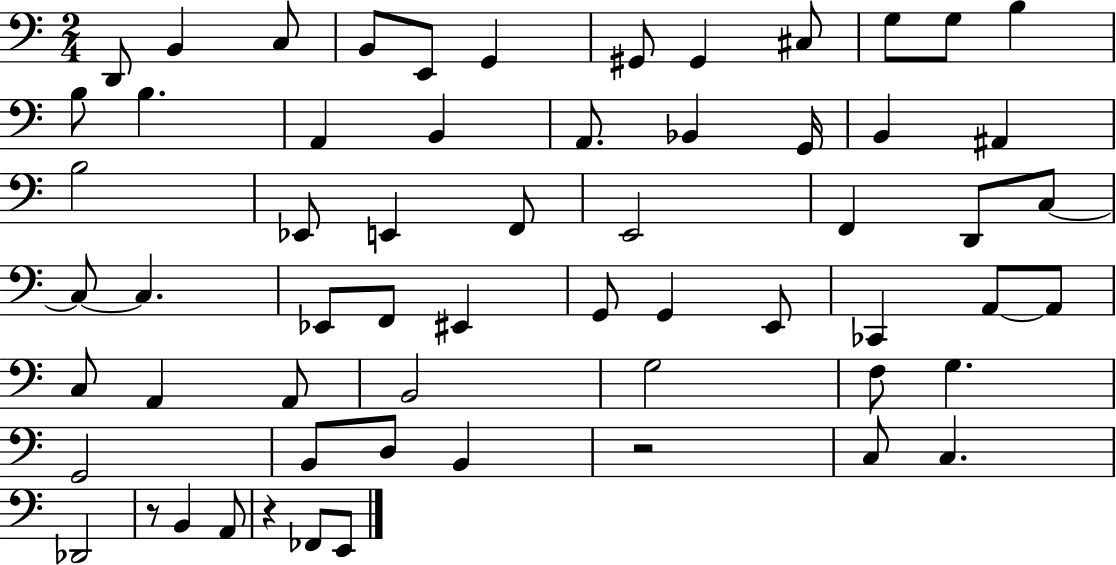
{
  \clef bass
  \numericTimeSignature
  \time 2/4
  \key c \major
  d,8 b,4 c8 | b,8 e,8 g,4 | gis,8 gis,4 cis8 | g8 g8 b4 | \break b8 b4. | a,4 b,4 | a,8. bes,4 g,16 | b,4 ais,4 | \break b2 | ees,8 e,4 f,8 | e,2 | f,4 d,8 c8~ | \break c8~ c4. | ees,8 f,8 eis,4 | g,8 g,4 e,8 | ces,4 a,8~ a,8 | \break c8 a,4 a,8 | b,2 | g2 | f8 g4. | \break g,2 | b,8 d8 b,4 | r2 | c8 c4. | \break des,2 | r8 b,4 a,8 | r4 fes,8 e,8 | \bar "|."
}